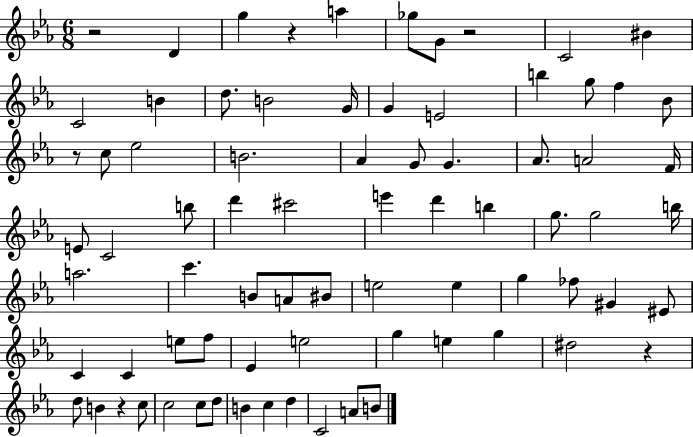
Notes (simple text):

R/h D4/q G5/q R/q A5/q Gb5/e G4/e R/h C4/h B#4/q C4/h B4/q D5/e. B4/h G4/s G4/q E4/h B5/q G5/e F5/q Bb4/e R/e C5/e Eb5/h B4/h. Ab4/q G4/e G4/q. Ab4/e. A4/h F4/s E4/e C4/h B5/e D6/q C#6/h E6/q D6/q B5/q G5/e. G5/h B5/s A5/h. C6/q. B4/e A4/e B#4/e E5/h E5/q G5/q Fb5/e G#4/q E#4/e C4/q C4/q E5/e F5/e Eb4/q E5/h G5/q E5/q G5/q D#5/h R/q D5/e B4/q R/q C5/e C5/h C5/e D5/e B4/q C5/q D5/q C4/h A4/e B4/e